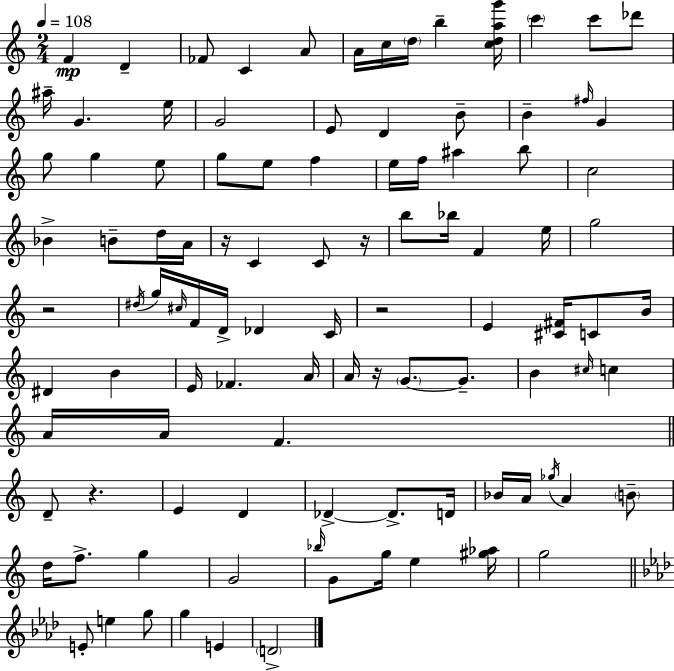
F4/q D4/q Fb4/e C4/q A4/e A4/s C5/s D5/s B5/q [C5,D5,A5,G6]/s C6/q C6/e Db6/e A#5/s G4/q. E5/s G4/h E4/e D4/q B4/e B4/q {F#5/s} G4/q G5/e G5/q E5/e G5/e E5/e F5/q E5/s F5/s A#5/q B5/e C5/h Bb4/q B4/e D5/s A4/s R/s C4/q C4/e R/s B5/e Bb5/s F4/q E5/s G5/h R/h {D#5/s} G5/s {C#5/s} F4/s D4/s Db4/q C4/s R/h E4/q [C#4,F#4]/s C4/e B4/s D#4/q B4/q E4/s Fb4/q. A4/s A4/s R/s G4/e. G4/e. B4/q {C#5/s} C5/q A4/s A4/s F4/q. D4/e R/q. E4/q D4/q Db4/q Db4/e. D4/s Bb4/s A4/s {Gb5/s} A4/q B4/e D5/s F5/e. G5/q G4/h {Bb5/s} G4/e G5/s E5/q [G#5,Ab5]/s G5/h E4/e E5/q G5/e G5/q E4/q D4/h